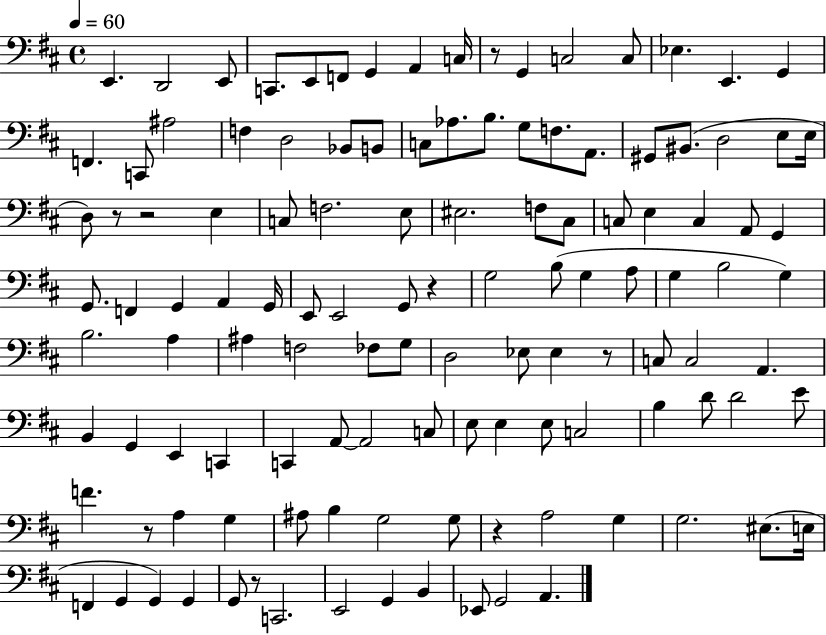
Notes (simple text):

E2/q. D2/h E2/e C2/e. E2/e F2/e G2/q A2/q C3/s R/e G2/q C3/h C3/e Eb3/q. E2/q. G2/q F2/q. C2/e A#3/h F3/q D3/h Bb2/e B2/e C3/e Ab3/e. B3/e. G3/e F3/e. A2/e. G#2/e B#2/e. D3/h E3/e E3/s D3/e R/e R/h E3/q C3/e F3/h. E3/e E#3/h. F3/e C#3/e C3/e E3/q C3/q A2/e G2/q G2/e. F2/q G2/q A2/q G2/s E2/e E2/h G2/e R/q G3/h B3/e G3/q A3/e G3/q B3/h G3/q B3/h. A3/q A#3/q F3/h Fb3/e G3/e D3/h Eb3/e Eb3/q R/e C3/e C3/h A2/q. B2/q G2/q E2/q C2/q C2/q A2/e A2/h C3/e E3/e E3/q E3/e C3/h B3/q D4/e D4/h E4/e F4/q. R/e A3/q G3/q A#3/e B3/q G3/h G3/e R/q A3/h G3/q G3/h. E#3/e. E3/s F2/q G2/q G2/q G2/q G2/e R/e C2/h. E2/h G2/q B2/q Eb2/e G2/h A2/q.